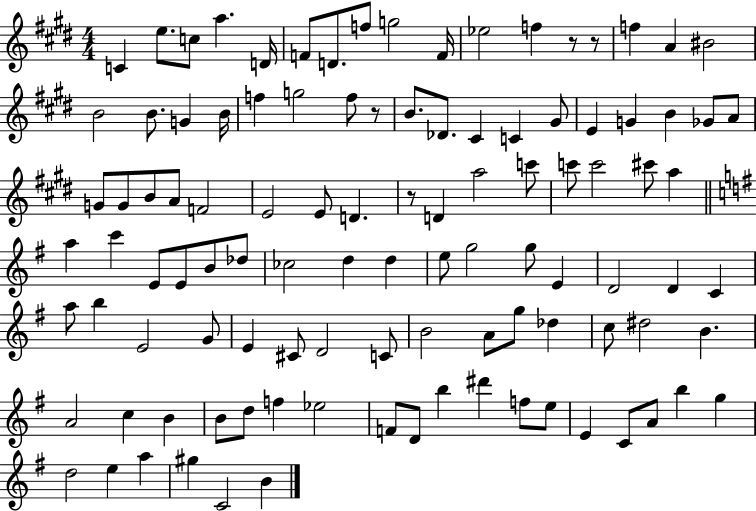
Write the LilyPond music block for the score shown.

{
  \clef treble
  \numericTimeSignature
  \time 4/4
  \key e \major
  c'4 e''8. c''8 a''4. d'16 | f'8 d'8. f''8 g''2 f'16 | ees''2 f''4 r8 r8 | f''4 a'4 bis'2 | \break b'2 b'8. g'4 b'16 | f''4 g''2 f''8 r8 | b'8. des'8. cis'4 c'4 gis'8 | e'4 g'4 b'4 ges'8 a'8 | \break g'8 g'8 b'8 a'8 f'2 | e'2 e'8 d'4. | r8 d'4 a''2 c'''8 | c'''8 c'''2 cis'''8 a''4 | \break \bar "||" \break \key g \major a''4 c'''4 e'8 e'8 b'8 des''8 | ces''2 d''4 d''4 | e''8 g''2 g''8 e'4 | d'2 d'4 c'4 | \break a''8 b''4 e'2 g'8 | e'4 cis'8 d'2 c'8 | b'2 a'8 g''8 des''4 | c''8 dis''2 b'4. | \break a'2 c''4 b'4 | b'8 d''8 f''4 ees''2 | f'8 d'8 b''4 dis'''4 f''8 e''8 | e'4 c'8 a'8 b''4 g''4 | \break d''2 e''4 a''4 | gis''4 c'2 b'4 | \bar "|."
}